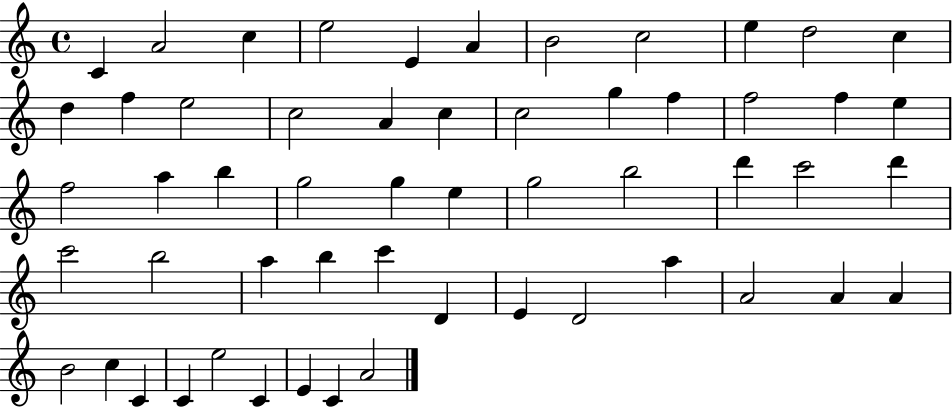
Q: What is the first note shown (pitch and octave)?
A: C4